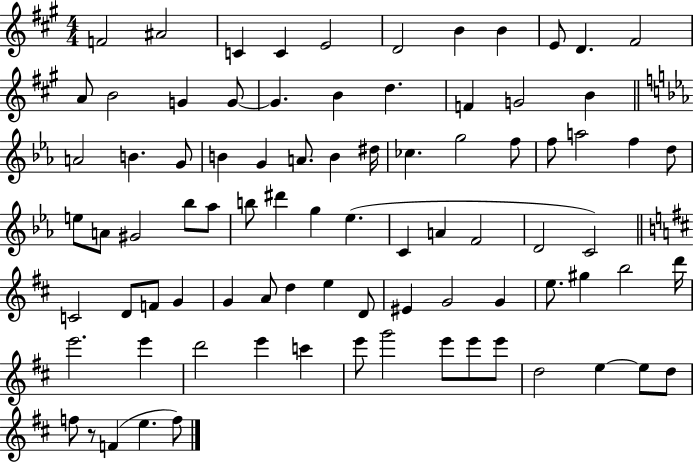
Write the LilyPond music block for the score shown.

{
  \clef treble
  \numericTimeSignature
  \time 4/4
  \key a \major
  f'2 ais'2 | c'4 c'4 e'2 | d'2 b'4 b'4 | e'8 d'4. fis'2 | \break a'8 b'2 g'4 g'8~ | g'4. b'4 d''4. | f'4 g'2 b'4 | \bar "||" \break \key ees \major a'2 b'4. g'8 | b'4 g'4 a'8. b'4 dis''16 | ces''4. g''2 f''8 | f''8 a''2 f''4 d''8 | \break e''8 a'8 gis'2 bes''8 aes''8 | b''8 dis'''4 g''4 ees''4.( | c'4 a'4 f'2 | d'2 c'2) | \break \bar "||" \break \key b \minor c'2 d'8 f'8 g'4 | g'4 a'8 d''4 e''4 d'8 | eis'4 g'2 g'4 | e''8. gis''4 b''2 d'''16 | \break e'''2. e'''4 | d'''2 e'''4 c'''4 | e'''8 g'''2 e'''8 e'''8 e'''8 | d''2 e''4~ e''8 d''8 | \break f''8 r8 f'4( e''4. f''8) | \bar "|."
}